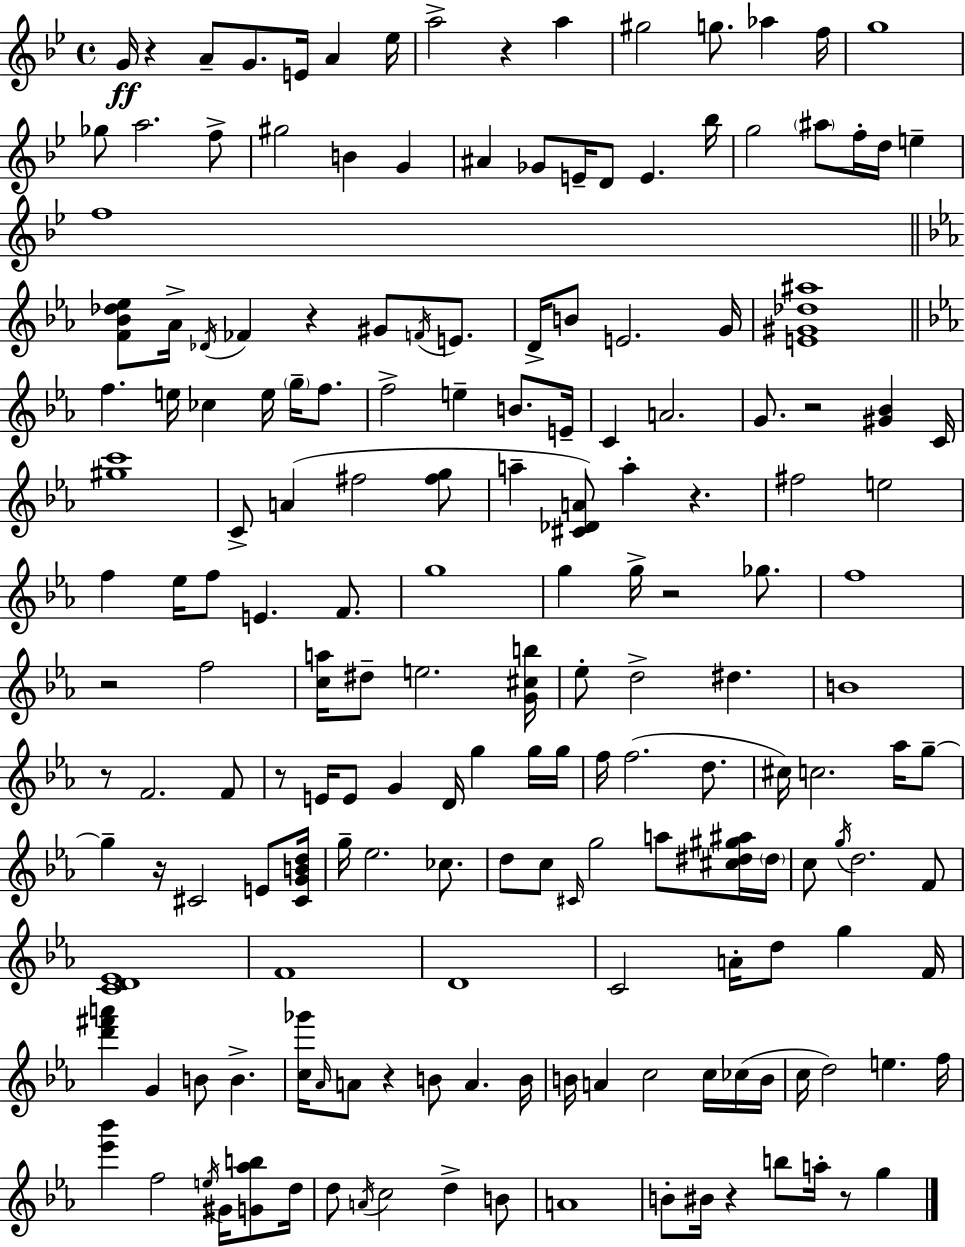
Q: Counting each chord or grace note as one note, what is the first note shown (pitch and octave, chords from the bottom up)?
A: G4